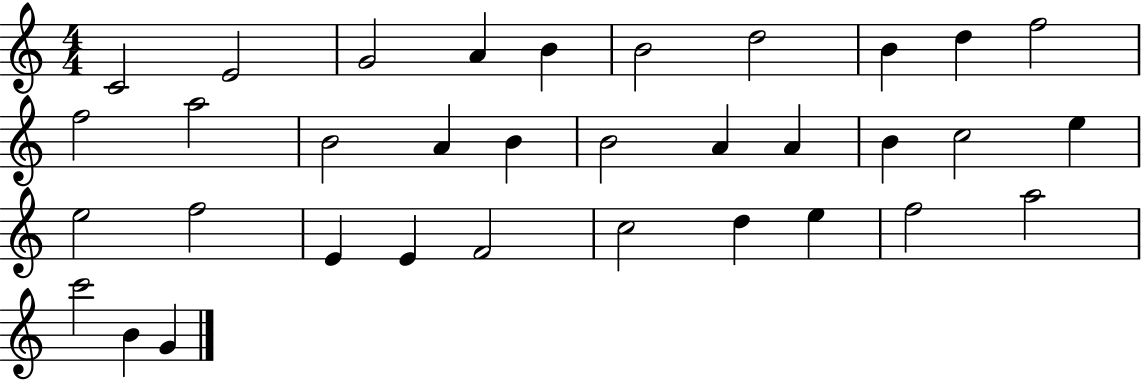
{
  \clef treble
  \numericTimeSignature
  \time 4/4
  \key c \major
  c'2 e'2 | g'2 a'4 b'4 | b'2 d''2 | b'4 d''4 f''2 | \break f''2 a''2 | b'2 a'4 b'4 | b'2 a'4 a'4 | b'4 c''2 e''4 | \break e''2 f''2 | e'4 e'4 f'2 | c''2 d''4 e''4 | f''2 a''2 | \break c'''2 b'4 g'4 | \bar "|."
}